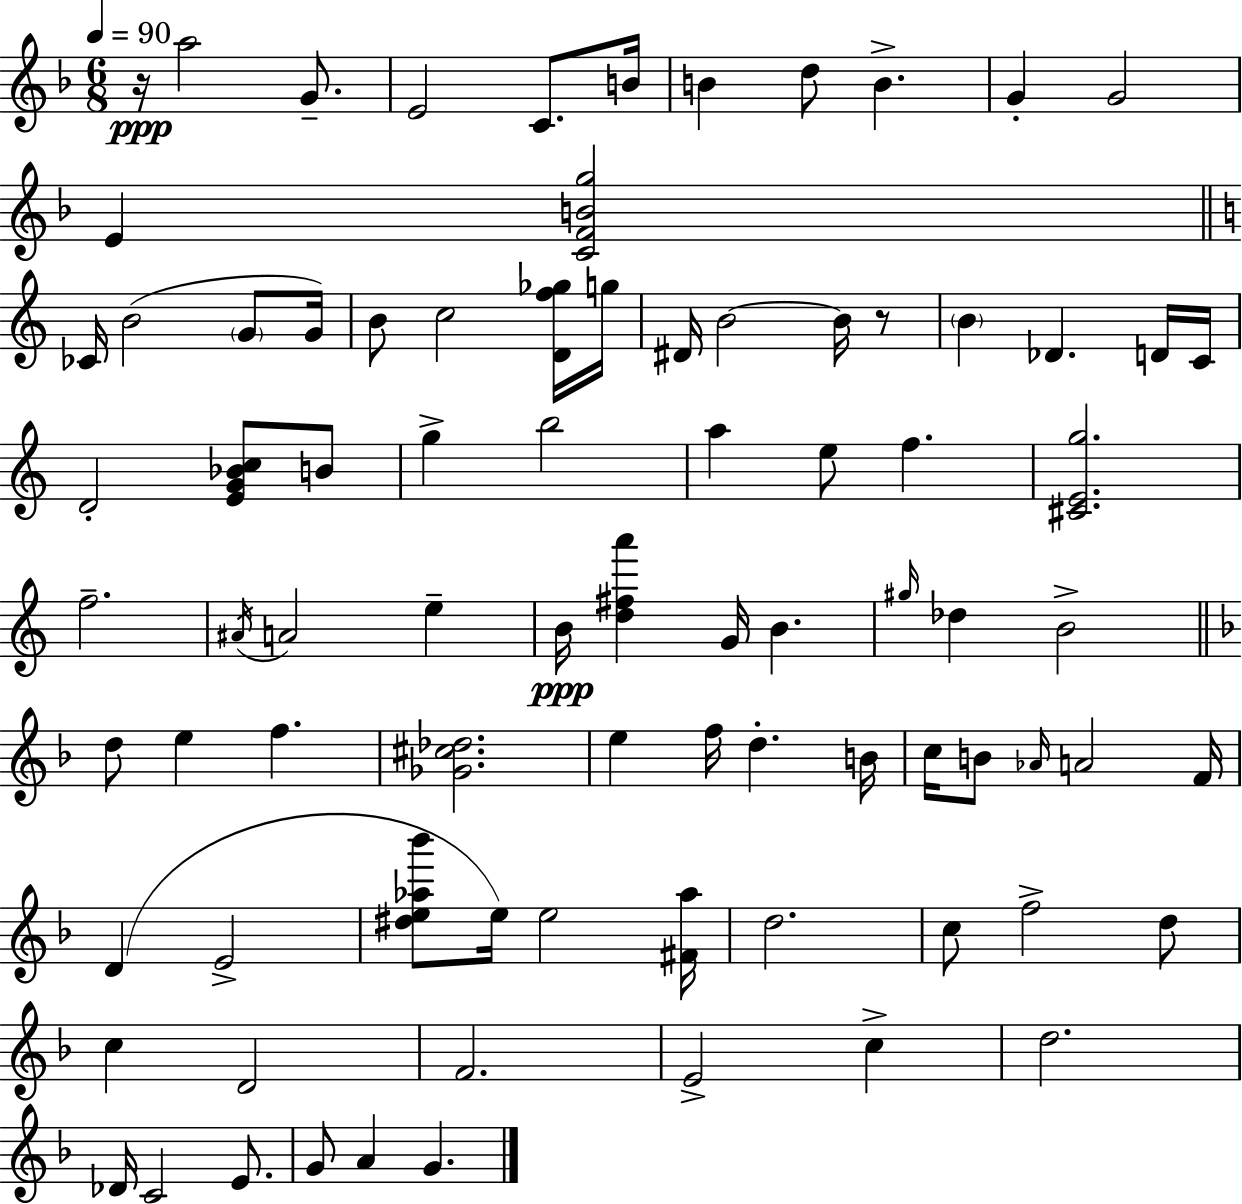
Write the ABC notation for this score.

X:1
T:
M:6/8
L:1/8
Q:1/4=90
K:Dm
!ppp!z/2 a4 !tenuto!G3/2 | E4 C3/2 =B/2 | =B2 d !accent!=B3 | .G2 G4 |
E2 [CF=Bg]4 ||
K:C
_C/2 (B4 G G/2) | B c4 [Df_g]/2 =g/2 | ^D/2 B4- B/2 z | B2 _D3 =D/2 C/2 |
.D4 [EG_Bc] =B | !accent!g2 b4 | a2 e f3 | [^CEg]6 |
!tenuto!f6 | {/^A/2} =A4 !tenuto!e2 | !ppp!B/2 [d^fa']2 G/2 B3 | {^g/2} _d2 !accent!B4 ||
K:F
d e2 f3 | [_G^c_d]6 | e2 f/2 .d3 =B/2 | c/2 =B {_A/2} =A4 F/2 |
(D2 !accent!E4 | [^de_ab'] e/2) e4 [^F_a]/2 | d6 | c !accent!f4 d |
c2 D4 | F6 | !accent!E4 !accent!c2 | d6 |
_D/2 C4 E3/2 | G A2 G3 |]